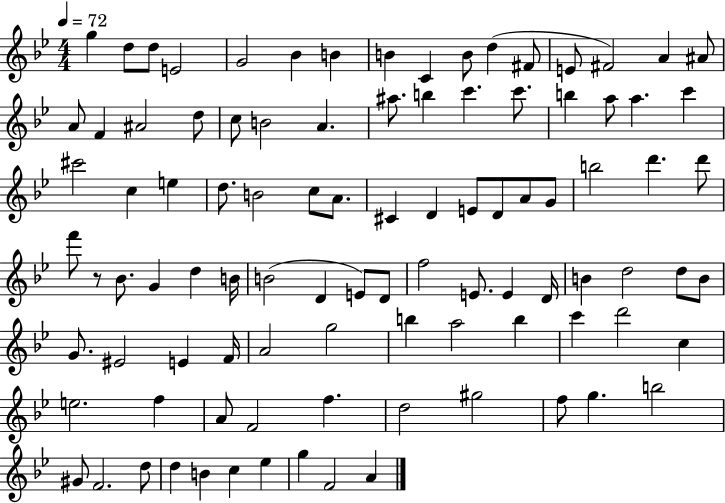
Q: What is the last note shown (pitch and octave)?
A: A4